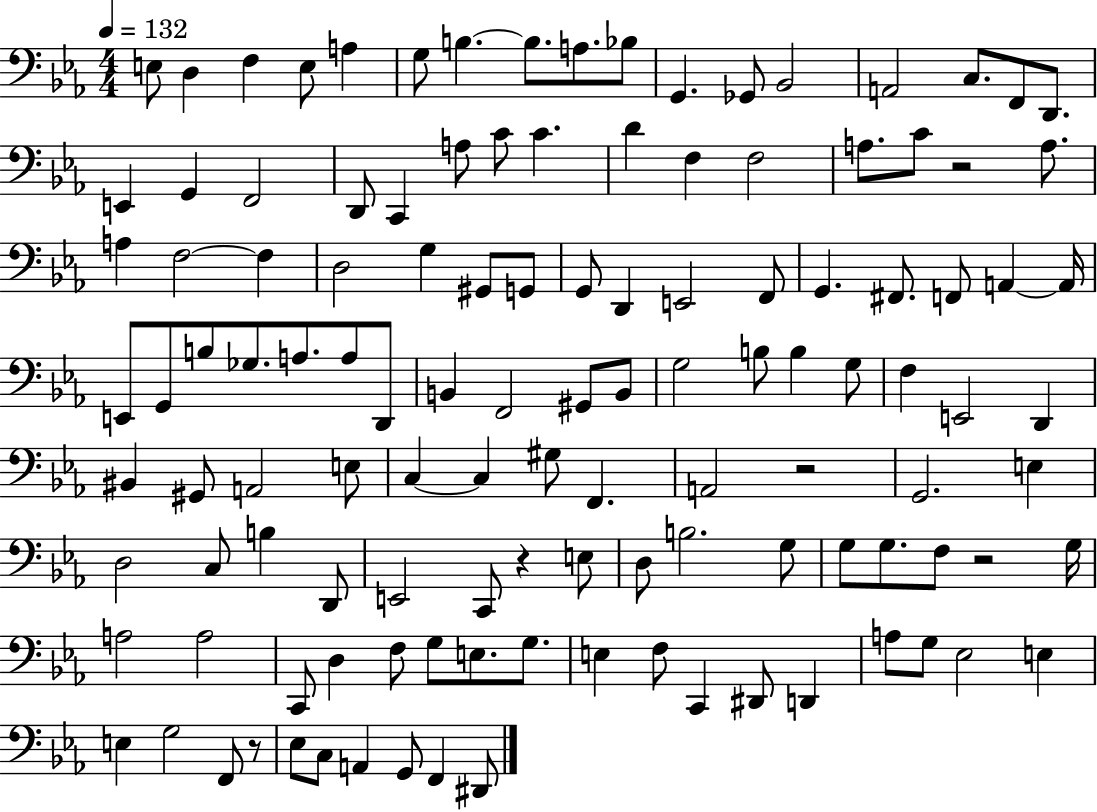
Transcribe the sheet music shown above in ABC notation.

X:1
T:
M:4/4
L:1/8
Q:1/4=132
K:Eb clef=bass
=E, D,2 F,2 =E, =A,2 | G, =B,3- =B,3/2 =A,3/2 _B, | G,,3 _G,, B,,4 | =A,,4 C,3/2 F,, D,,3/2 |
=E,,2 G,,2 F,,4 | D,, C,,2 =A, C C3 | D2 F,2 F,4 | =A,3/2 C z4 =A,3/2 |
=A,2 F,4- F,2 | D,4 G,2 ^G,, =G,, | G,, D,,2 =E,,4 F,, | G,,3 ^F,,3/2 =F,, =A,,2- =A,,/2 |
=E,, G,, =B, _G,3/2 =A,3/2 =A, D,, | =B,,2 F,,4 ^G,, =B,, | G,4 =B, =B,2 G, | F,2 =E,,4 D,,2 |
^B,,2 ^G,, =A,,4 =E, | C,2- C,2 ^G, F,,3 | =A,,4 z4 | G,,6 =E,2 |
D,4 C, =B,2 D,, | =E,,4 C,, z2 =E, | D, =B,6 G, | G, G,3/2 F, z4 G,/2 |
=A,4 =A,4 | C,, D,2 F, G, =E,3/2 G,3/2 | =E,2 F, C,,2 ^D,, =D,,2 | =A, G, E,4 =E,2 |
=E,2 G,4 F,, z | E, C, =A,,2 G,, F,,2 ^D,, |]